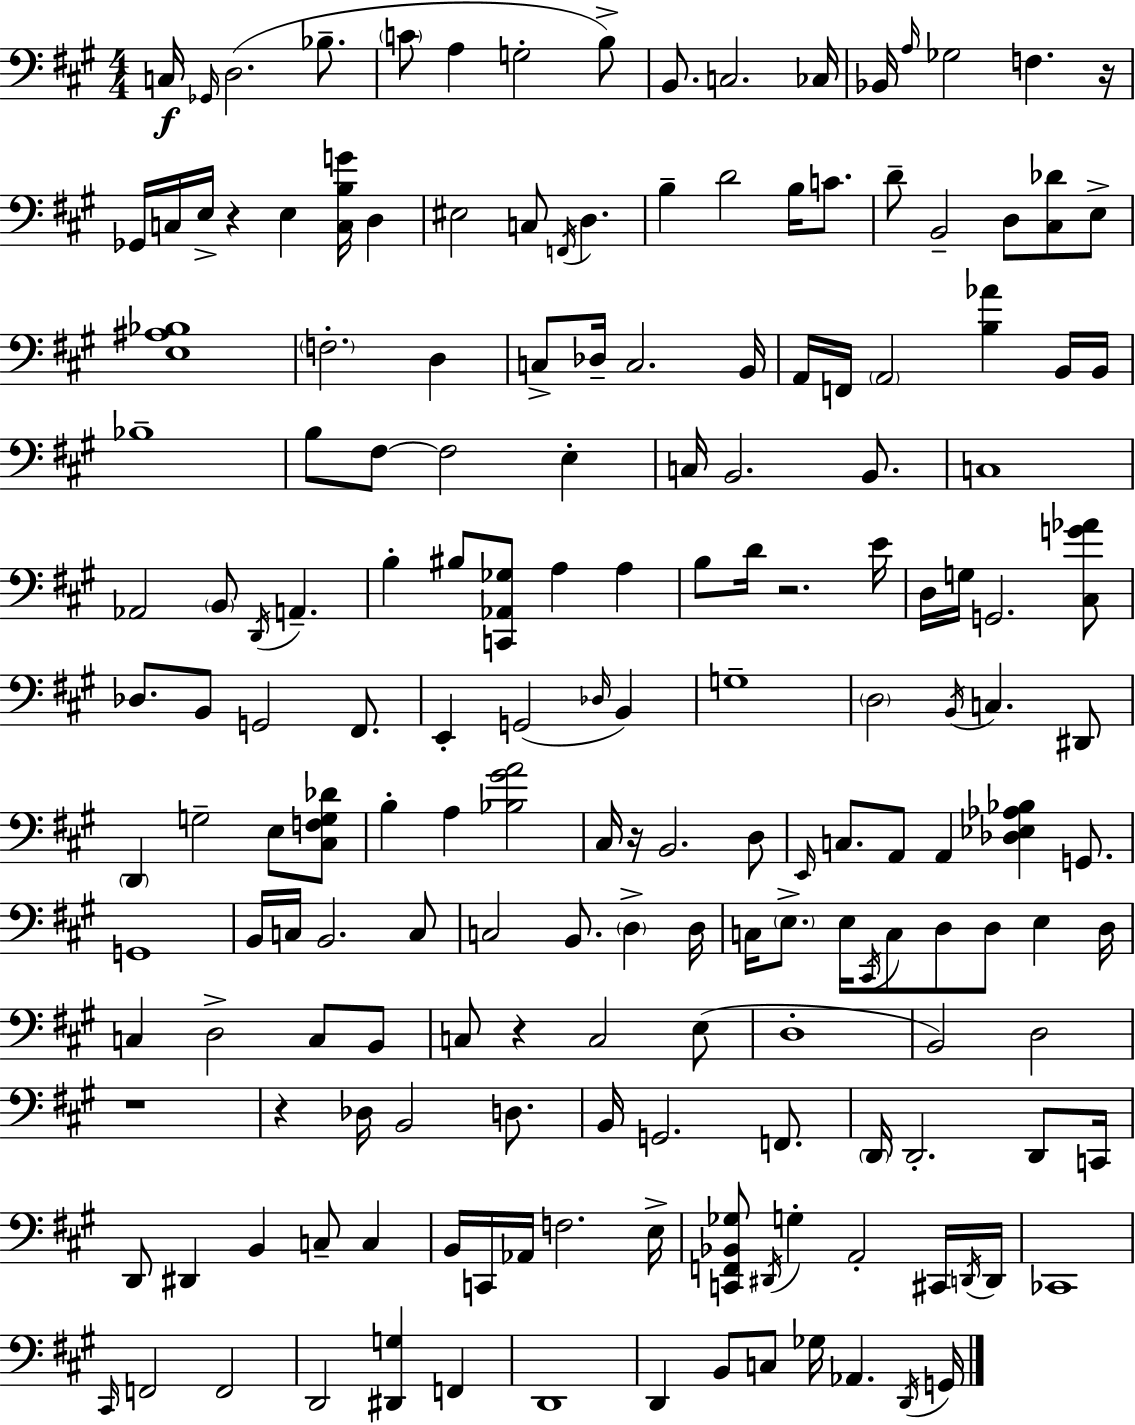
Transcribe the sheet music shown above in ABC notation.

X:1
T:
M:4/4
L:1/8
K:A clef=bass
!f!=C,/2 {_G,,/2} (D,6 !tenuto!_B,3/2 | =C A,2 .=G,4 !accent!B,) | B,,3/2 =C,6 _C,/2 | _B,,/2 {A,/2} _G,4 =F,3 z/2 |
_G,,/2 =C,/2 !accent!E,/2 z2 E,2 [=C,B,=G]/2 D,2 | ^E,4 =C, {/=F,,/2} D,3 | !tenuto!B,2 D4 B,/2 =C3/2 | !tenuto!D !tenuto!B,,4 D, [C,_D] !accent!E, |
[E,^A,_B,]8 | .=F,6 D,2 | !accent!=C, !tenuto!_D,/2 =C,6 B,,/2 | A,,/2 =F,,/2 A,,4 [B,_A]2 B,,/2 B,,/2 |
!tenuto!_B,8 | B, F,- F,4 .E,2 | =C,/2 B,,6 B,,3/2 | =C,8 |
_A,,4 B,, {/D,,/2} !tenuto!=A,,3 | .B,2 ^B, [=C,,_A,,_G,] =A,2 =A,2 | B, D/2 z6 E/2 | D,/2 =G,/2 =G,,6 [C,=G_A] |
_D,3/2 B,, =G,,4 F,,3/2 | .E,,2 (=G,,4 {_D,/2} B,,2) | !tenuto!=G,8 | D,4 {/B,,/2} =C,3 ^D,, |
D,,2 !tenuto!=G,4 E, [C,=F,=G,_D] | .B,2 A,2 [_B,GA]4 | C,/2 z/2 B,,6 D, | {E,,/2} =C,3/2 A,, A,,2 [_D,_E,_A,_B,]2 =G,,3/2 |
=G,,8 | B,,/2 =C,/2 B,,6 =C, | =C,4 B,,3/2 !accent!D,2 D,/2 | =C,/2 !accent!E,3/2 E,/2 {/^C,,/2} =C, D, D, E,2 D,/2 |
=C,2 !accent!D,4 =C, B,, | =C, z2 =C,4 (E, | .D,8 | B,,4) D,4 |
z8 | z2 _D,/2 B,,4 =D,3/2 | B,,/2 =G,,6 =F,,3/2 | D,,/2 .D,,6 D,, =C,,/2 |
D,, ^D,,2 B,,2 !tenuto!=C, =C,2 | B,,/2 =C,,/2 _A,,/2 =F,6 !accent!E,/2 | [=C,,=F,,_B,,_G,] {/^D,,/2} .=G,2 .A,,4 ^C,,/2 {/=D,,/2} =D,,/2 | _C,,8 |
{C,,/2} =F,,4 =F,,4 | D,,4 [^D,,=G,]2 =F,,2 | D,,8 | D,,2 B,, =C, _G,/2 _A,,3 {/D,,/2} =G,,/2 |]